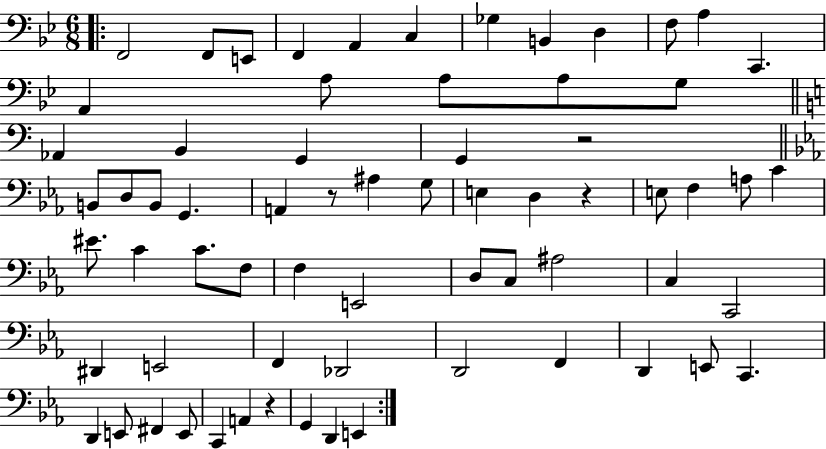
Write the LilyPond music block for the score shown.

{
  \clef bass
  \numericTimeSignature
  \time 6/8
  \key bes \major
  \repeat volta 2 { \bar ".|:" f,2 f,8 e,8 | f,4 a,4 c4 | ges4 b,4 d4 | f8 a4 c,4. | \break a,4 a8 a8 a8 g8 | \bar "||" \break \key c \major aes,4 b,4 g,4 | g,4 r2 | \bar "||" \break \key c \minor b,8 d8 b,8 g,4. | a,4 r8 ais4 g8 | e4 d4 r4 | e8 f4 a8 c'4 | \break eis'8. c'4 c'8. f8 | f4 e,2 | d8 c8 ais2 | c4 c,2 | \break dis,4 e,2 | f,4 des,2 | d,2 f,4 | d,4 e,8 c,4. | \break d,4 e,8 fis,4 e,8 | c,4 a,4 r4 | g,4 d,4 e,4 | }
}